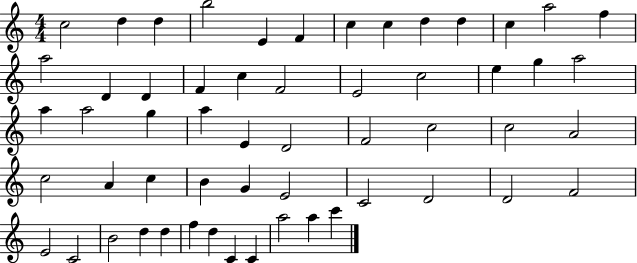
C5/h D5/q D5/q B5/h E4/q F4/q C5/q C5/q D5/q D5/q C5/q A5/h F5/q A5/h D4/q D4/q F4/q C5/q F4/h E4/h C5/h E5/q G5/q A5/h A5/q A5/h G5/q A5/q E4/q D4/h F4/h C5/h C5/h A4/h C5/h A4/q C5/q B4/q G4/q E4/h C4/h D4/h D4/h F4/h E4/h C4/h B4/h D5/q D5/q F5/q D5/q C4/q C4/q A5/h A5/q C6/q